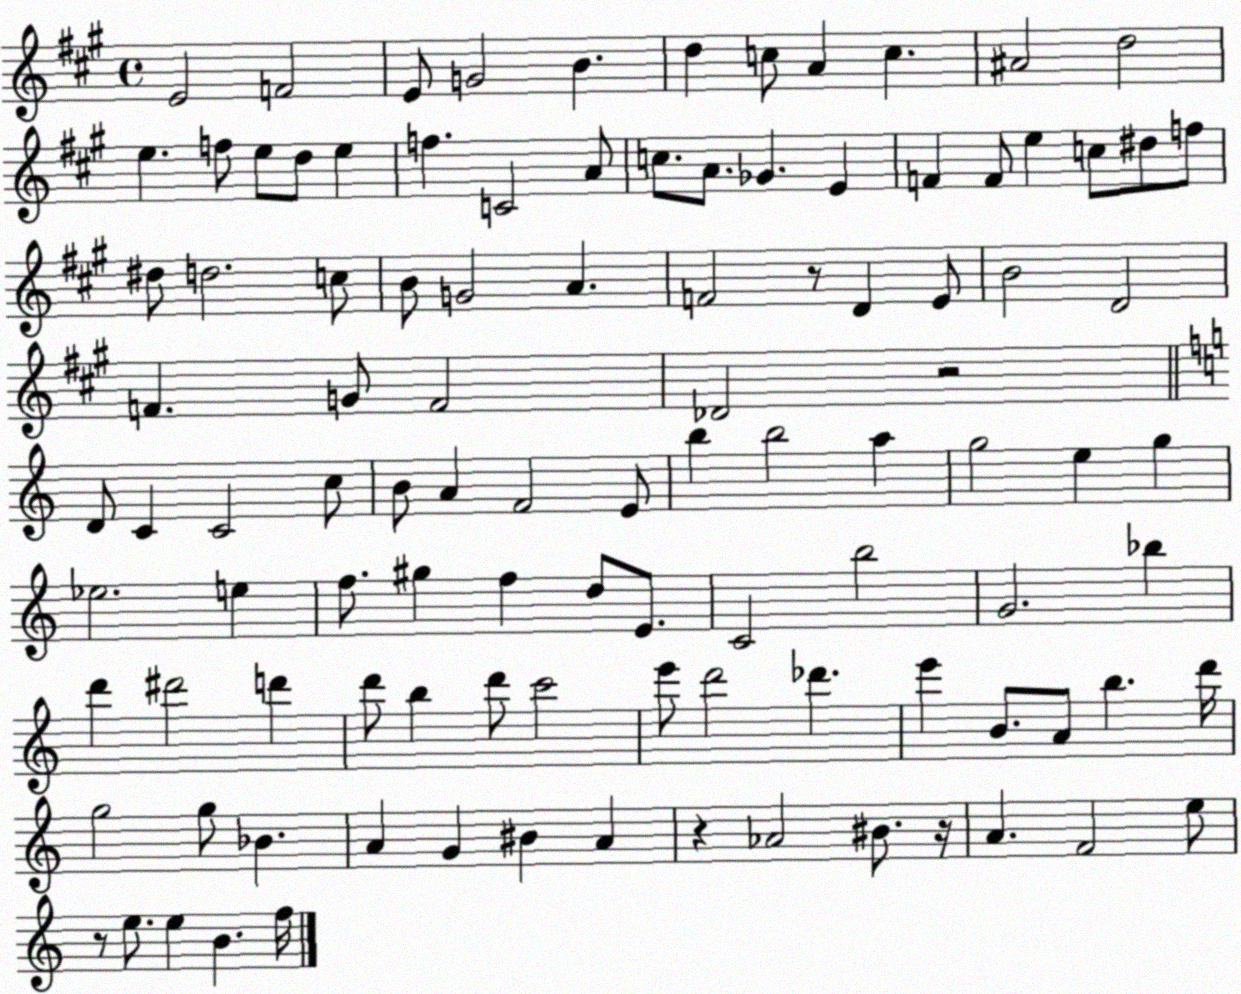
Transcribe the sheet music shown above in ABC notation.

X:1
T:
M:C
L:1/8
K:A
E4 =F4 | E =G4 B3 | d2 =c A2 =c3 | ^A4 d4 |
e3 =f e d e2 | =f3 =C4 A | =c3/2 A3/2 _G3 E2 | =F2 =F e2 =c ^d =f |
^d =d6 =c | B =G4 A3 | =F4 z D2 E | B4 D4 |
=F3 =G =F4 | _D4 z4 ||
K:Am
D C2 C4 c | B A2 F4 E | b2 b4 a2 | g4 e2 g2 |
_e6 =e2 | f3/2 ^g2 f2 d E3/2 | C4 b4 | G6 _b2 |
d'2 ^d'4 =d'2 | d' b2 d' c'4 | e' d'4 _d'3 | e'2 B3/2 A b3 d'/2 |
g4 g _B3 | A2 G2 ^B2 A2 | z2 _A4 ^B3/2 z/2 | A3 F4 e |
z e3/2 e2 B3 f/2 |]